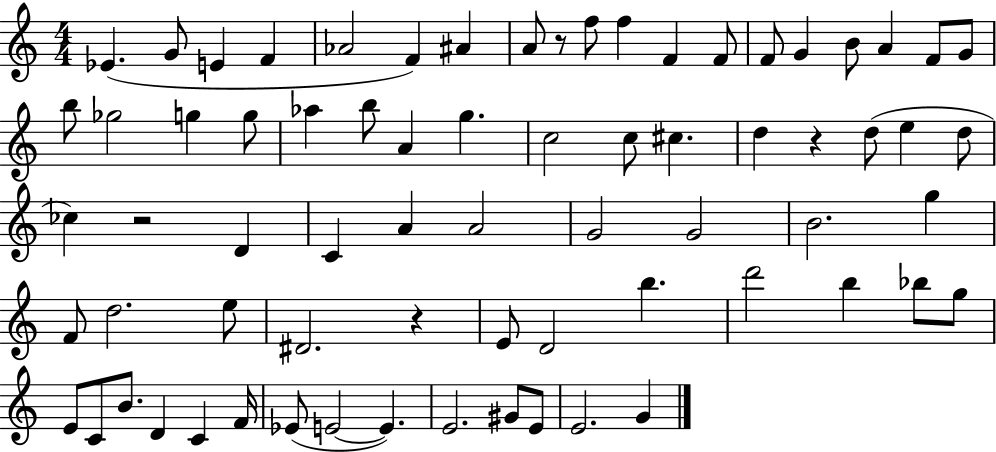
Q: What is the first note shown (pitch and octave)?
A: Eb4